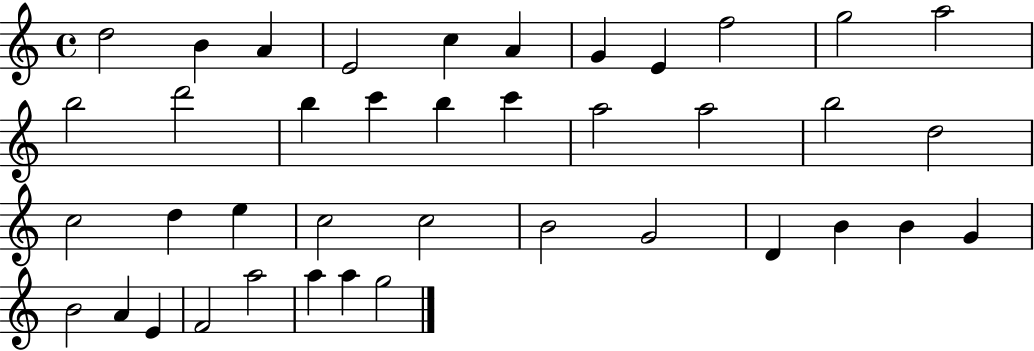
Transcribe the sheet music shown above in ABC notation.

X:1
T:
M:C
L:1/8
K:C
d4 B2 A2 | E4 c2 A2 | G2 E2 f4 | g4 a4 |
b4 d'4 | b2 c'2 b2 c'2 | a4 a4 | b4 d4 |
c4 d2 e2 | c4 c4 | B4 G4 | D2 B2 B2 G2 |
B4 A2 E2 | F4 a4 | a2 a2 g4 |]